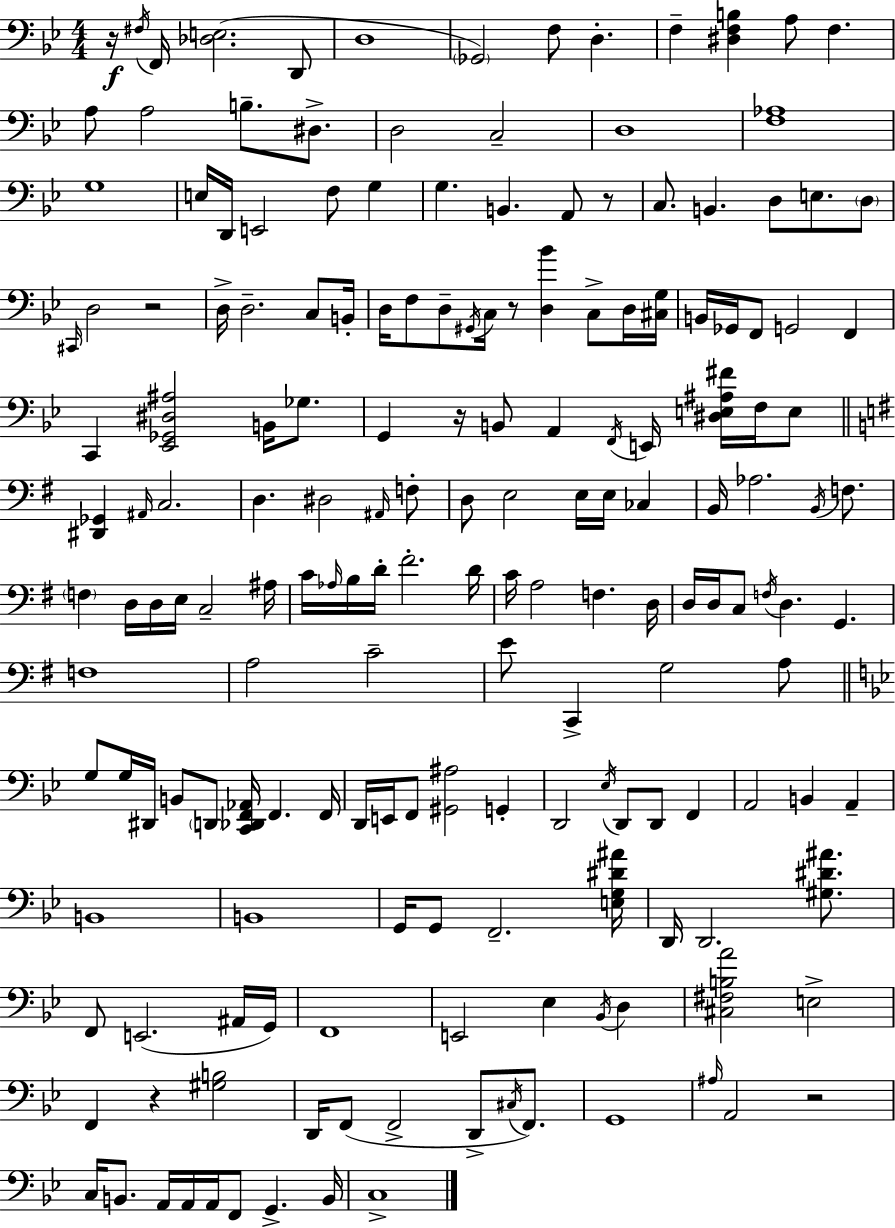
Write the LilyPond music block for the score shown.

{
  \clef bass
  \numericTimeSignature
  \time 4/4
  \key bes \major
  r16\f \acciaccatura { fis16 } f,16 <des e>2.( d,8 | d1 | \parenthesize ges,2) f8 d4.-. | f4-- <dis f b>4 a8 f4. | \break a8 a2 b8.-- dis8.-> | d2 c2-- | d1 | <f aes>1 | \break g1 | e16 d,16 e,2 f8 g4 | g4. b,4. a,8 r8 | c8. b,4. d8 e8. \parenthesize d8 | \break \grace { cis,16 } d2 r2 | d16-> d2.-- c8 b,16-. | d16 f8 d8-- \acciaccatura { gis,16 } c16 r8 <d bes'>4 c8-> d16 <cis g>16 | b,16 ges,16 f,8 g,2 f,4 | \break c,4 <ees, ges, dis ais>2 b,16 ges8. | g,4 r16 b,8 a,4 \acciaccatura { f,16 } e,16 <dis e ais fis'>16 f16 e8 | \bar "||" \break \key e \minor <dis, ges,>4 \grace { ais,16 } c2. | d4. dis2 \grace { ais,16 } f8-. | d8 e2 e16 e16 ces4 | b,16 aes2. \acciaccatura { b,16 } f8. | \break \parenthesize f4 d16 d16 e16 c2-- ais16 | c'16 \grace { aes16 } b16 d'16-. fis'2.-. d'16 | c'16 a2 f4. d16 | d16 d16 c8 \acciaccatura { f16 } d4. g,4. | \break f1 | a2 c'2-- | e'8 c,4-> g2 a8 | \bar "||" \break \key bes \major g8 g16 dis,16 b,8 \parenthesize d,8 <c, des, f, aes,>16 f,4. f,16 | d,16 e,16 f,8 <gis, ais>2 g,4-. | d,2 \acciaccatura { ees16 } d,8 d,8 f,4 | a,2 b,4 a,4-- | \break b,1 | b,1 | g,16 g,8 f,2.-- <e g dis' ais'>16 | d,16 d,2. <gis dis' ais'>8. | \break f,8 e,2.( ais,16 g,16) | f,1 | e,2 ees4 \acciaccatura { bes,16 } d4 | <cis fis b a'>2 e2-> | \break f,4 r4 <gis b>2 | d,16 f,8( f,2-> d,8-> \acciaccatura { cis16 }) f,8. | g,1 | \grace { ais16 } a,2 r2 | \break c16 b,8. a,16 a,16 a,16 f,8 g,4.-> b,16 | c1-> | \bar "|."
}